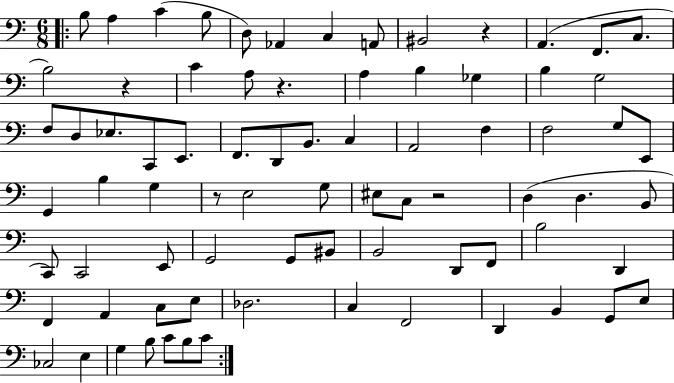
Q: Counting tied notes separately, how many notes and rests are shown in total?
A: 78